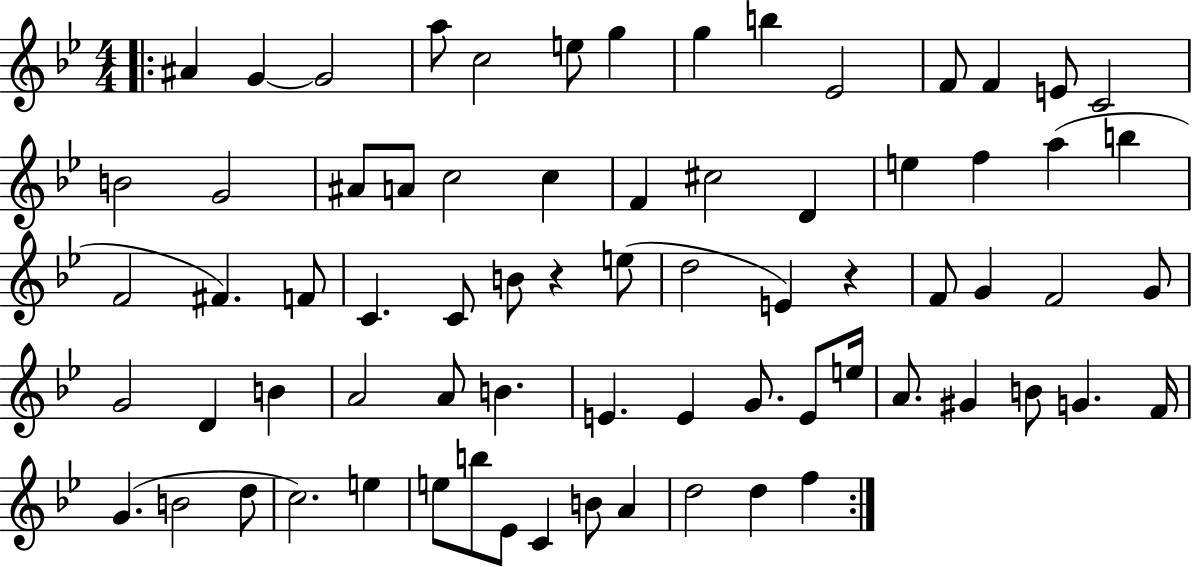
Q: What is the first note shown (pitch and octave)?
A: A#4